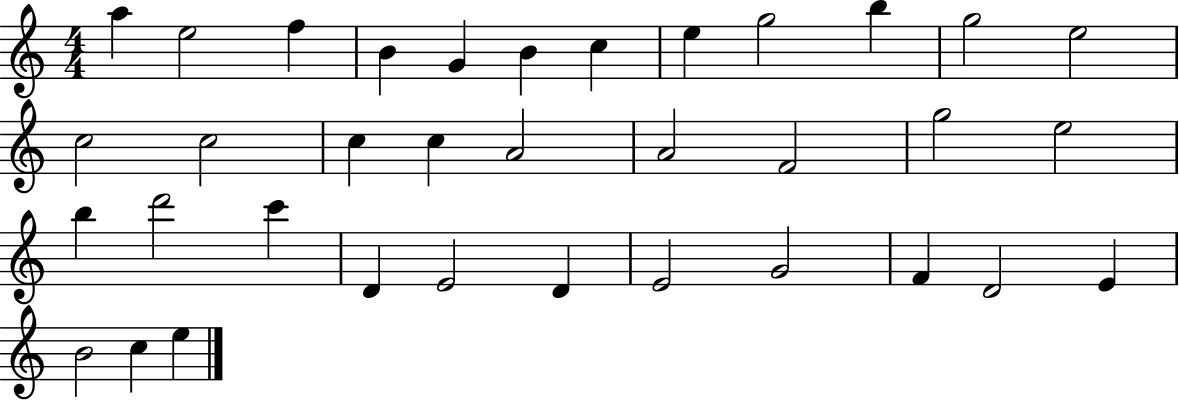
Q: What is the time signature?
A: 4/4